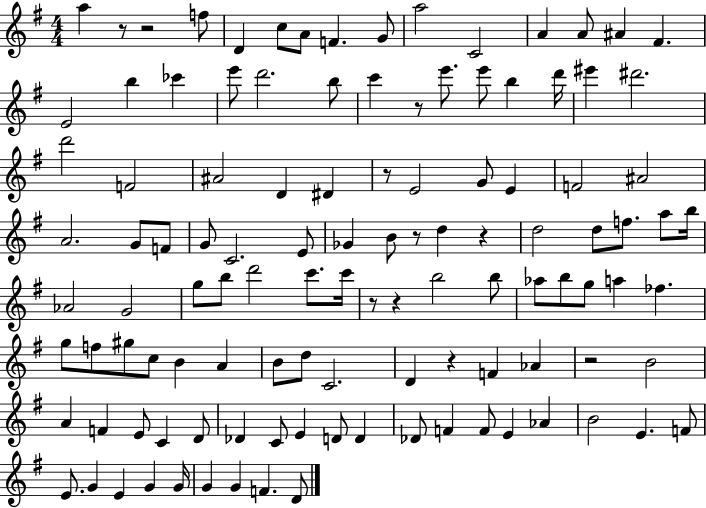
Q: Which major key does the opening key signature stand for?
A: G major